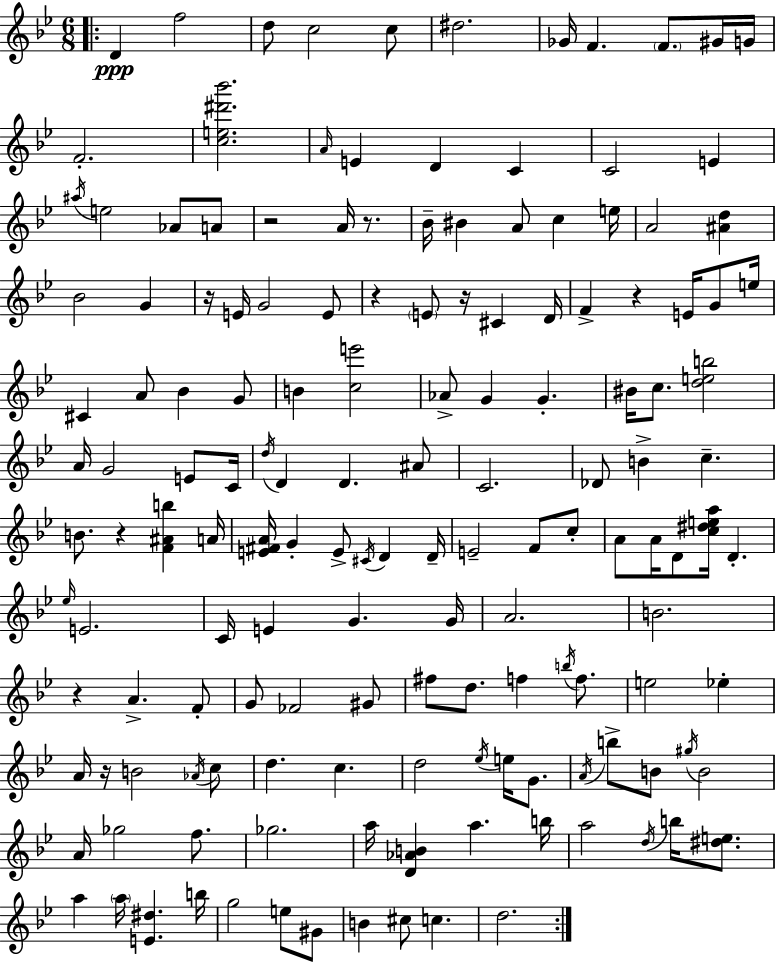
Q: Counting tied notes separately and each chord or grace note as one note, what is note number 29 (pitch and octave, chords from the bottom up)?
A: E5